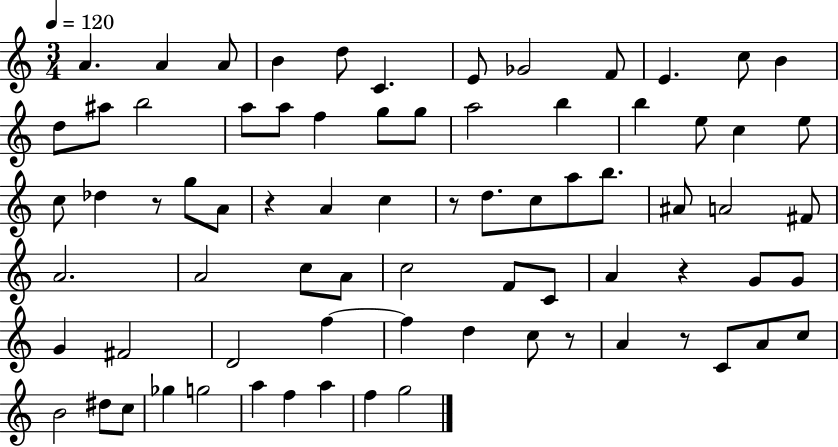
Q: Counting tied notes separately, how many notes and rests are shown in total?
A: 76